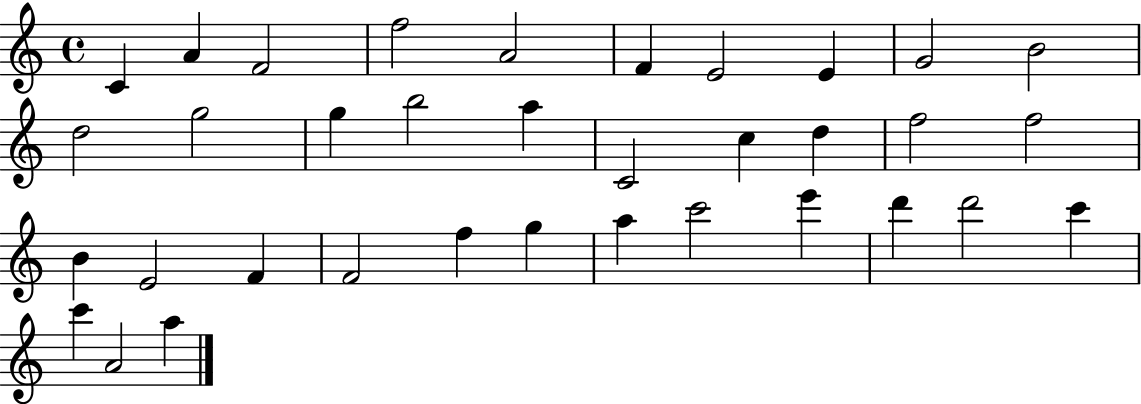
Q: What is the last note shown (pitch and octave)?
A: A5